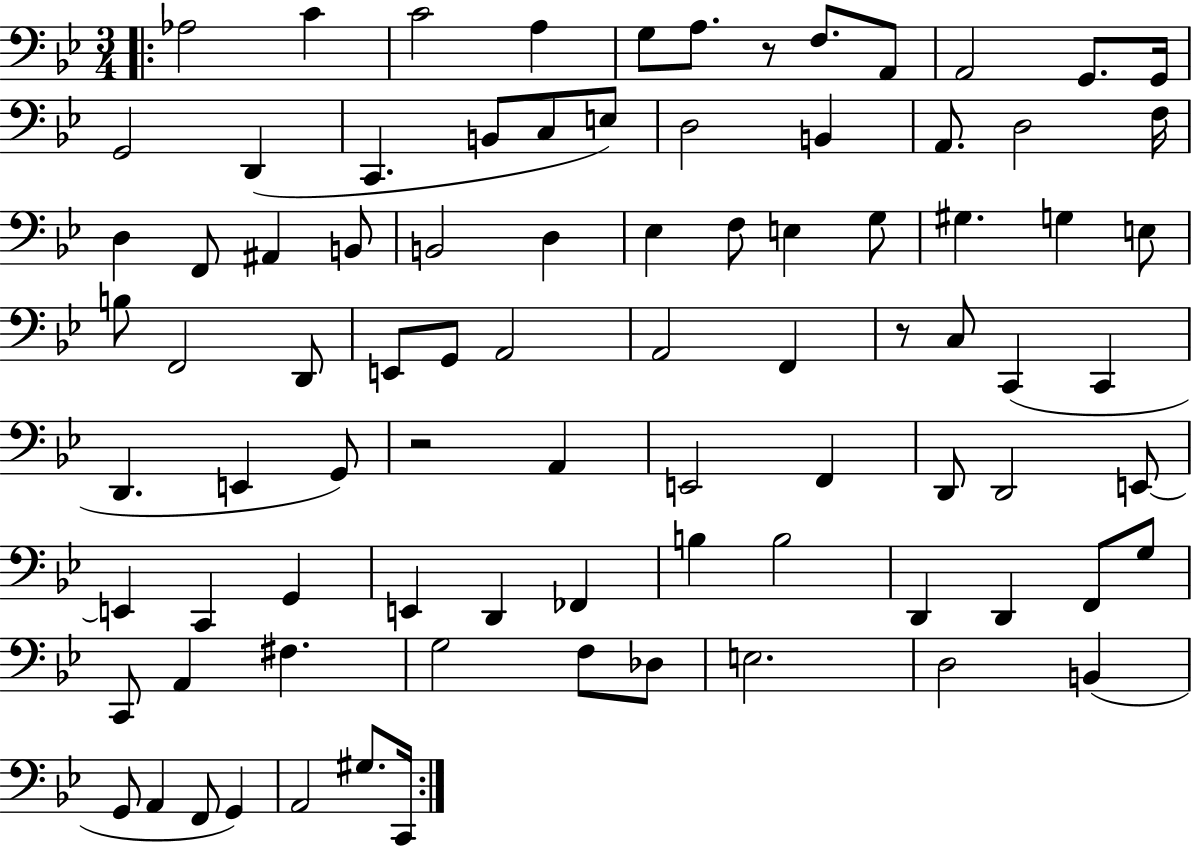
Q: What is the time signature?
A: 3/4